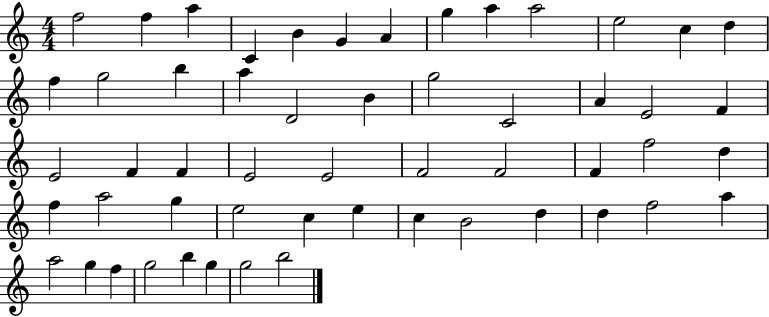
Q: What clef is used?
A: treble